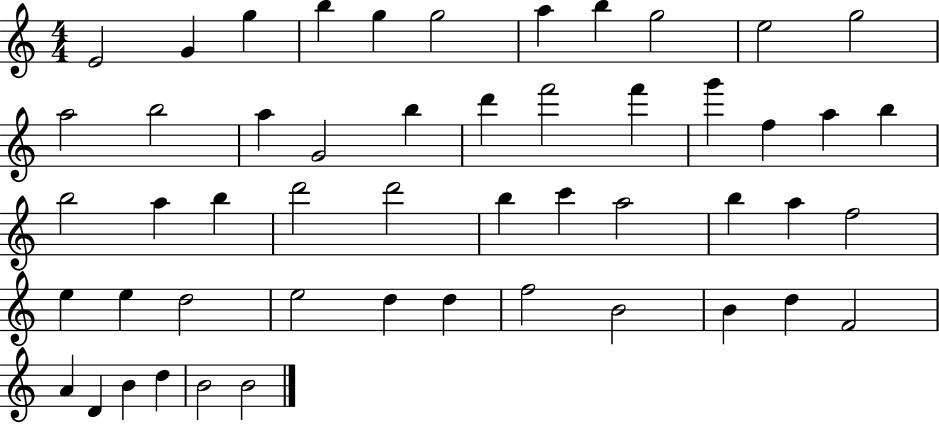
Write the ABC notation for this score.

X:1
T:
M:4/4
L:1/8
K:C
E4 G2 g2 | b2 g2 g4 | a2 b2 g4 | e4 g4 |
a4 b4 | a2 G4 b2 | d'2 f'4 f'2 | g'2 f2 a2 b2 |
b4 a2 b2 | d'4 d'4 | b2 c'2 a4 | b2 a2 f4 |
e2 e2 d4 | e4 d2 d2 | f4 B4 | B2 d2 F4 |
A2 D2 B2 d2 | B4 B4 |]